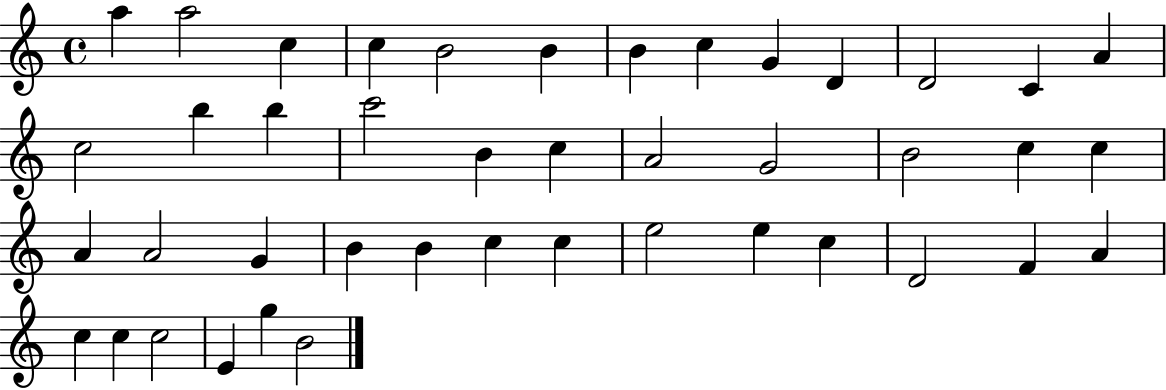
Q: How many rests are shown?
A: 0